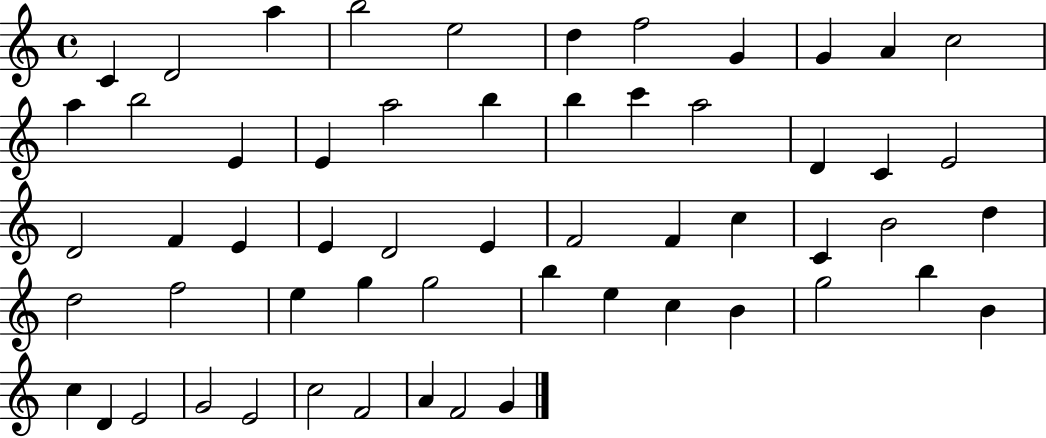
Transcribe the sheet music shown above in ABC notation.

X:1
T:
M:C
L:1/8
K:C
C2 D4 a2 | b4 e4 | d2 f4 G2 | G2 A2 c4 |
a2 b4 E2 | E2 a4 b2 | b2 c'2 a4 | D2 C2 E4 |
D4 F2 E2 | E2 D4 E2 | F4 F2 c2 | C2 B4 d2 |
d4 f4 | e2 g2 g4 | b2 e2 c2 B2 | g4 b2 B2 |
c2 D2 E4 | G4 E4 | c4 F4 | A2 F4 G2 |]